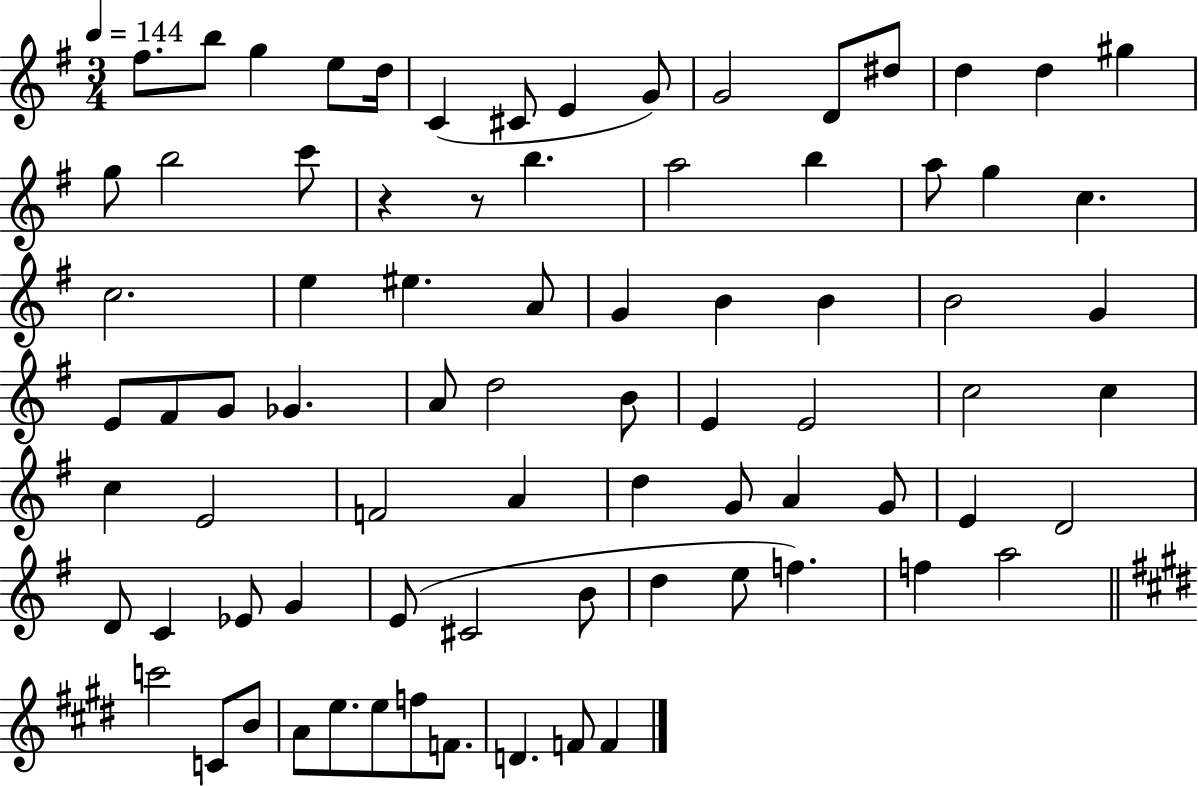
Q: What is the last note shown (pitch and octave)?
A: F4